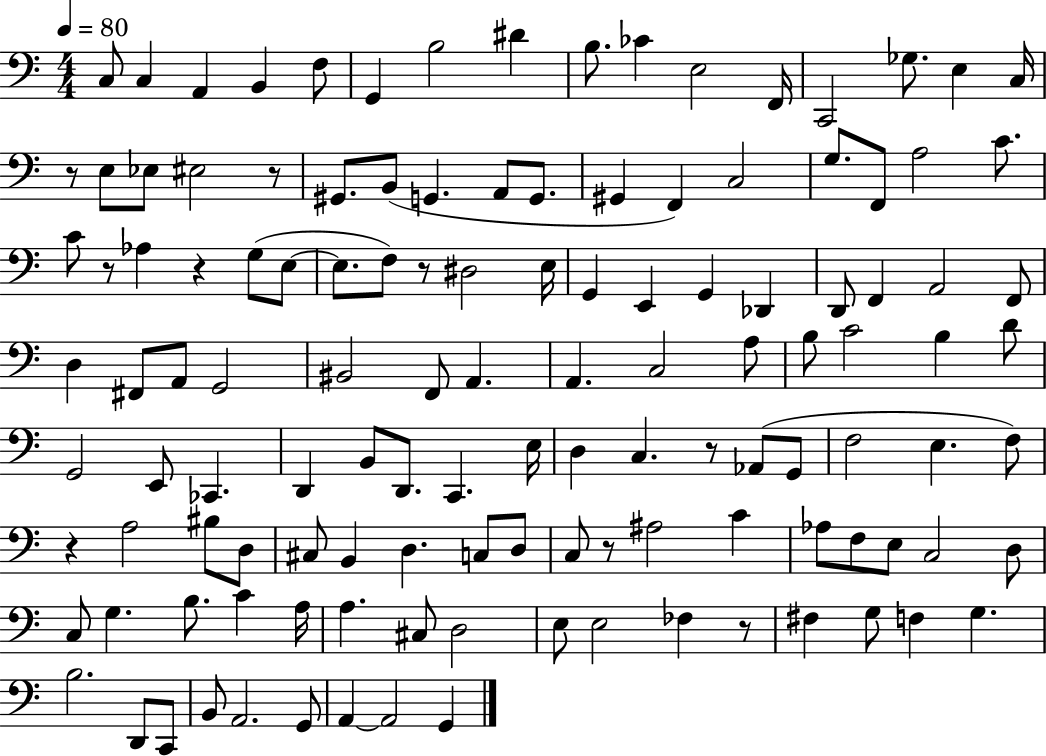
C3/e C3/q A2/q B2/q F3/e G2/q B3/h D#4/q B3/e. Cb4/q E3/h F2/s C2/h Gb3/e. E3/q C3/s R/e E3/e Eb3/e E#3/h R/e G#2/e. B2/e G2/q. A2/e G2/e. G#2/q F2/q C3/h G3/e. F2/e A3/h C4/e. C4/e R/e Ab3/q R/q G3/e E3/e E3/e. F3/e R/e D#3/h E3/s G2/q E2/q G2/q Db2/q D2/e F2/q A2/h F2/e D3/q F#2/e A2/e G2/h B#2/h F2/e A2/q. A2/q. C3/h A3/e B3/e C4/h B3/q D4/e G2/h E2/e Cb2/q. D2/q B2/e D2/e. C2/q. E3/s D3/q C3/q. R/e Ab2/e G2/e F3/h E3/q. F3/e R/q A3/h B#3/e D3/e C#3/e B2/q D3/q. C3/e D3/e C3/e R/e A#3/h C4/q Ab3/e F3/e E3/e C3/h D3/e C3/e G3/q. B3/e. C4/q A3/s A3/q. C#3/e D3/h E3/e E3/h Fb3/q R/e F#3/q G3/e F3/q G3/q. B3/h. D2/e C2/e B2/e A2/h. G2/e A2/q A2/h G2/q